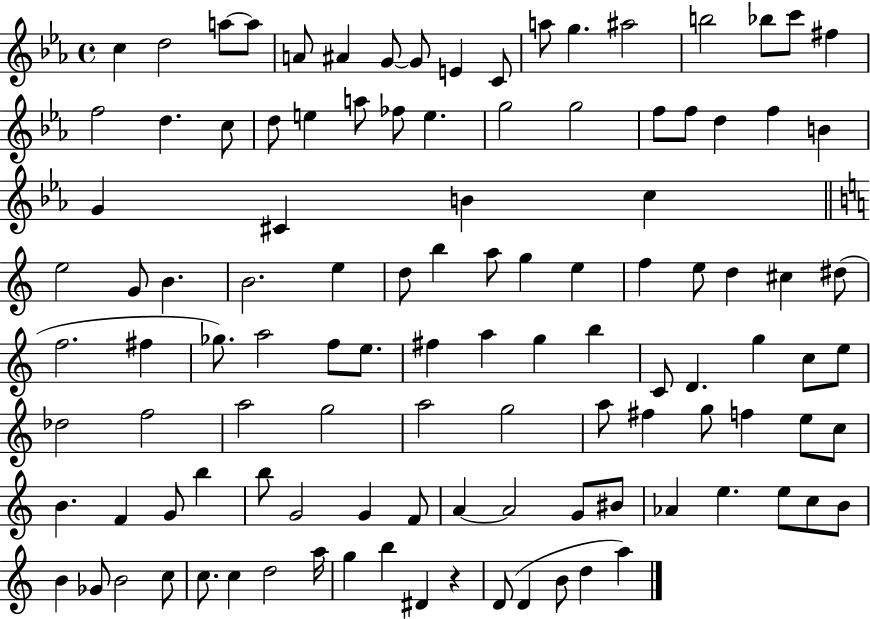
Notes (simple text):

C5/q D5/h A5/e A5/e A4/e A#4/q G4/e G4/e E4/q C4/e A5/e G5/q. A#5/h B5/h Bb5/e C6/e F#5/q F5/h D5/q. C5/e D5/e E5/q A5/e Fb5/e E5/q. G5/h G5/h F5/e F5/e D5/q F5/q B4/q G4/q C#4/q B4/q C5/q E5/h G4/e B4/q. B4/h. E5/q D5/e B5/q A5/e G5/q E5/q F5/q E5/e D5/q C#5/q D#5/e F5/h. F#5/q Gb5/e. A5/h F5/e E5/e. F#5/q A5/q G5/q B5/q C4/e D4/q. G5/q C5/e E5/e Db5/h F5/h A5/h G5/h A5/h G5/h A5/e F#5/q G5/e F5/q E5/e C5/e B4/q. F4/q G4/e B5/q B5/e G4/h G4/q F4/e A4/q A4/h G4/e B#4/e Ab4/q E5/q. E5/e C5/e B4/e B4/q Gb4/e B4/h C5/e C5/e. C5/q D5/h A5/s G5/q B5/q D#4/q R/q D4/e D4/q B4/e D5/q A5/q